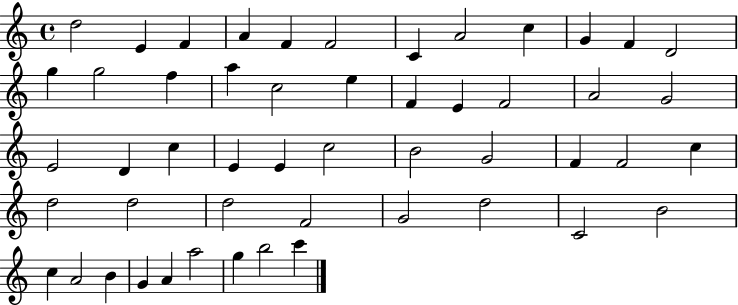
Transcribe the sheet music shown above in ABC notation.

X:1
T:
M:C
L:1/8
K:C
d4 E2 F2 | A2 F2 F4 | C2 A4 c2 | G2 F2 D4 |
g2 g4 f2 | a2 c4 e2 | F2 E2 F4 | A4 G4 |
E4 D2 c2 | E2 E2 c4 | B4 G4 | F2 F4 c2 |
d4 d4 | d4 F4 | G4 d4 | C4 B4 |
c2 A4 B2 | G2 A2 a4 | g2 b4 c'2 |]